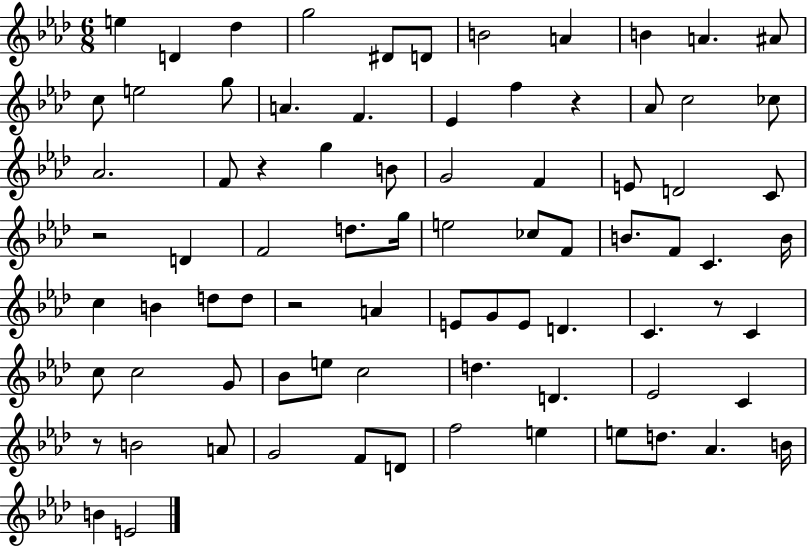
{
  \clef treble
  \numericTimeSignature
  \time 6/8
  \key aes \major
  e''4 d'4 des''4 | g''2 dis'8 d'8 | b'2 a'4 | b'4 a'4. ais'8 | \break c''8 e''2 g''8 | a'4. f'4. | ees'4 f''4 r4 | aes'8 c''2 ces''8 | \break aes'2. | f'8 r4 g''4 b'8 | g'2 f'4 | e'8 d'2 c'8 | \break r2 d'4 | f'2 d''8. g''16 | e''2 ces''8 f'8 | b'8. f'8 c'4. b'16 | \break c''4 b'4 d''8 d''8 | r2 a'4 | e'8 g'8 e'8 d'4. | c'4. r8 c'4 | \break c''8 c''2 g'8 | bes'8 e''8 c''2 | d''4. d'4. | ees'2 c'4 | \break r8 b'2 a'8 | g'2 f'8 d'8 | f''2 e''4 | e''8 d''8. aes'4. b'16 | \break b'4 e'2 | \bar "|."
}